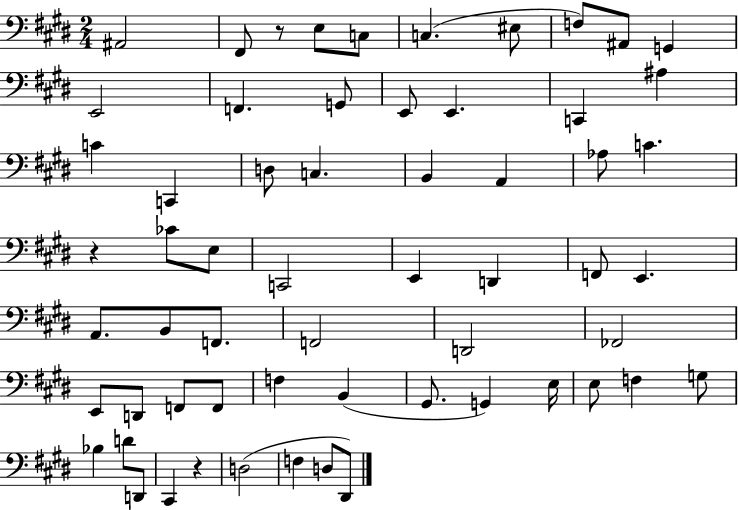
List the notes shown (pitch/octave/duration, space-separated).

A#2/h F#2/e R/e E3/e C3/e C3/q. E#3/e F3/e A#2/e G2/q E2/h F2/q. G2/e E2/e E2/q. C2/q A#3/q C4/q C2/q D3/e C3/q. B2/q A2/q Ab3/e C4/q. R/q Cb4/e E3/e C2/h E2/q D2/q F2/e E2/q. A2/e. B2/e F2/e. F2/h D2/h Fb2/h E2/e D2/e F2/e F2/e F3/q B2/q G#2/e. G2/q E3/s E3/e F3/q G3/e Bb3/q D4/e D2/e C#2/q R/q D3/h F3/q D3/e D#2/e